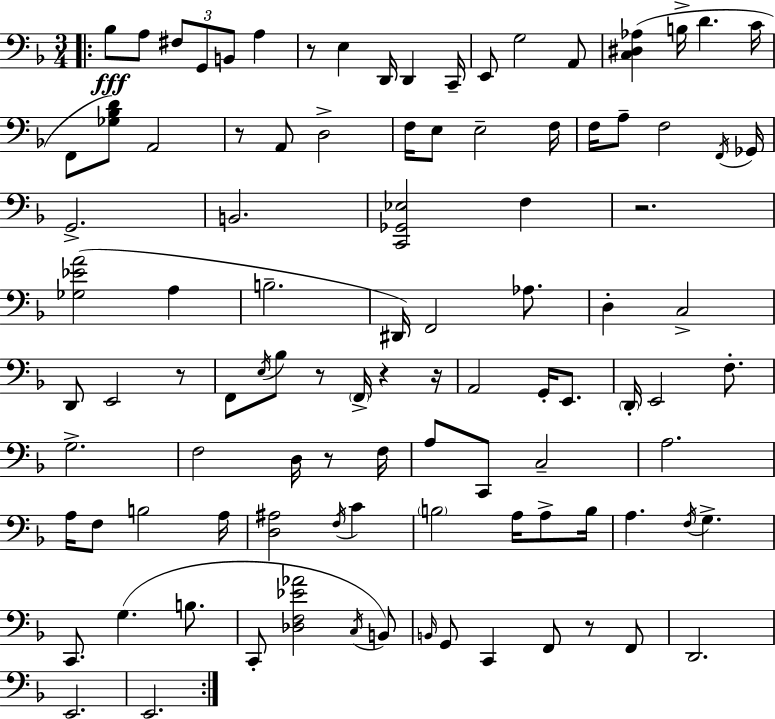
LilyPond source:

{
  \clef bass
  \numericTimeSignature
  \time 3/4
  \key f \major
  \repeat volta 2 { \bar ".|:" bes8\fff a8 \tuplet 3/2 { fis8 g,8 b,8 } a4 | r8 e4 d,16 d,4 c,16-- | e,8 g2 a,8 | <c dis aes>4( b16-> d'4. c'16 | \break f,8 <ges bes d'>8) a,2 | r8 a,8 d2-> | f16 e8 e2-- f16 | f16 a8-- f2 \acciaccatura { f,16 } ges,16 | \break g,2.-> | b,2. | <c, ges, ees>2 f4 | r2. | \break <ges ees' a'>2( a4 | b2.-- | dis,16) f,2 aes8. | d4-. c2-> | \break d,8 e,2 r8 | f,8 \acciaccatura { e16 } bes8 r8 \parenthesize f,16-> r4 r16 | a,2 g,16-. e,8. | \parenthesize d,16-. e,2 f8.-. | \break g2.-> | f2 d16 r8 f16 | a8 c,8 c2-- | a2. | \break a16 f8 b2 a16 | <d ais>2 \acciaccatura { f16 } c'4 | \parenthesize b2 a16 a8-> b16 | a4. \acciaccatura { f16 } g4.-> | \break c,8. g4.( b8. | c,8-. <des f ees' aes'>2 \acciaccatura { c16 }) b,8 | \grace { b,16 } g,8 c,4 f,8 r8 f,8 | d,2. | \break e,2. | e,2. | }
}